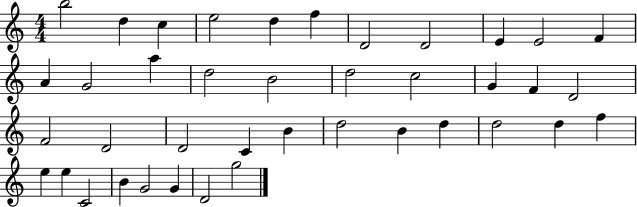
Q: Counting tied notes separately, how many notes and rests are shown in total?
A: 40